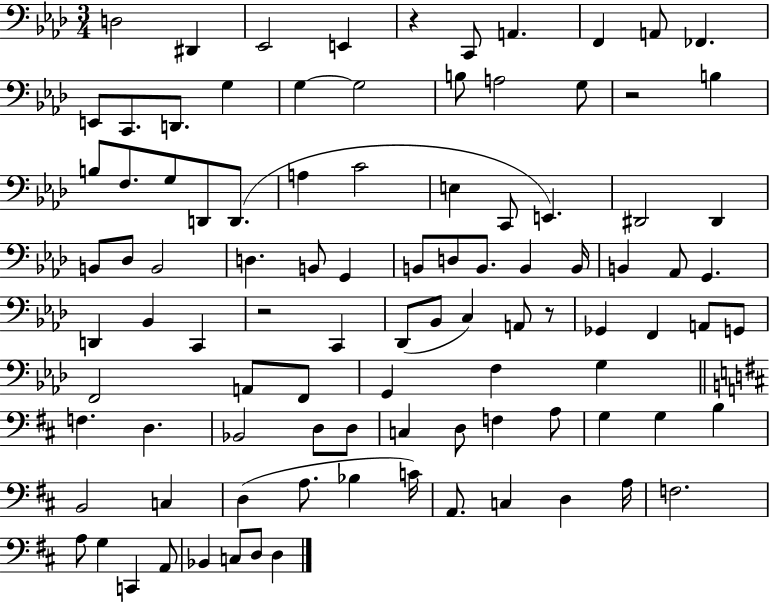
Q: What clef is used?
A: bass